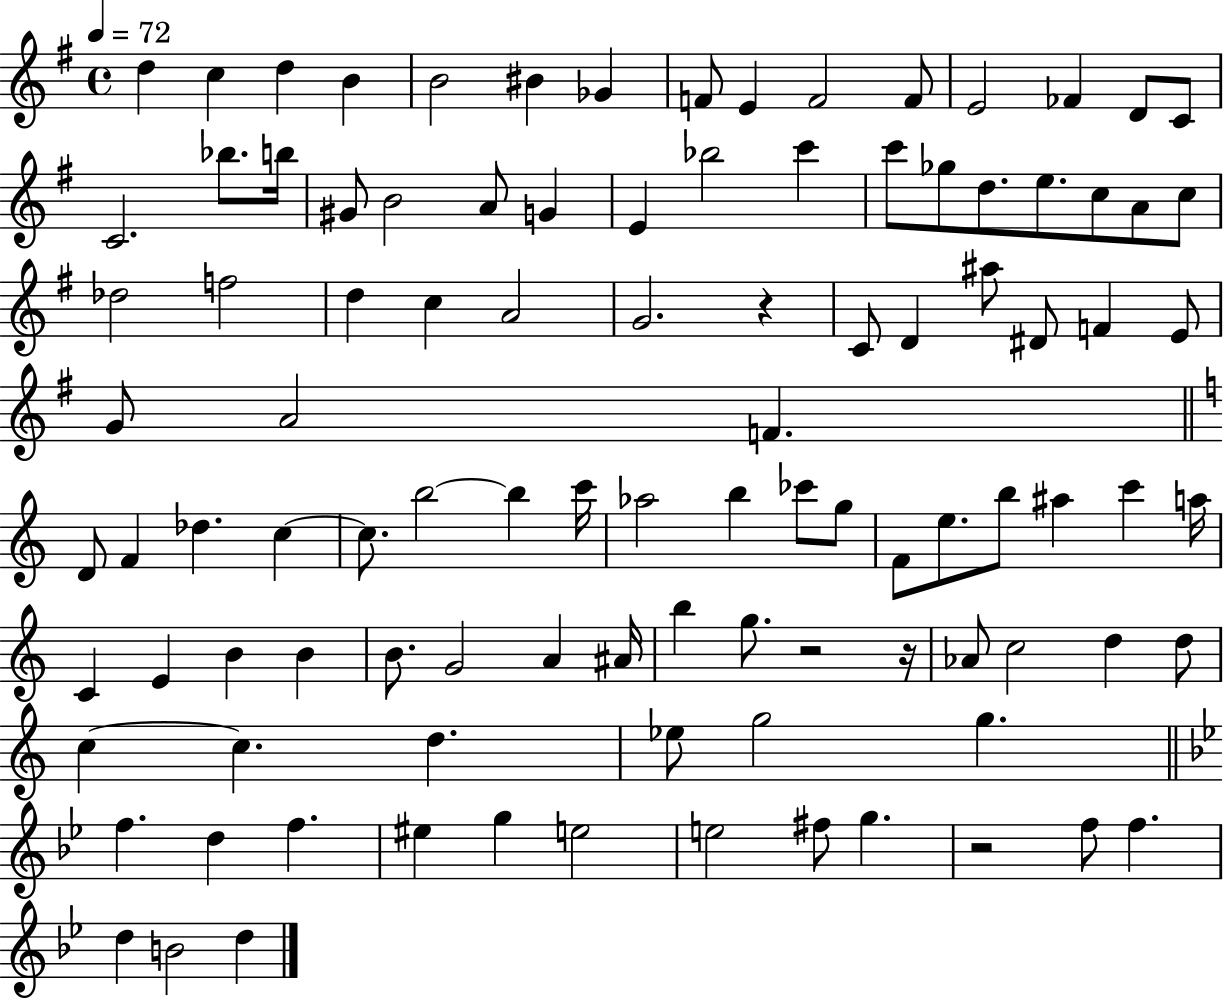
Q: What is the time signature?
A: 4/4